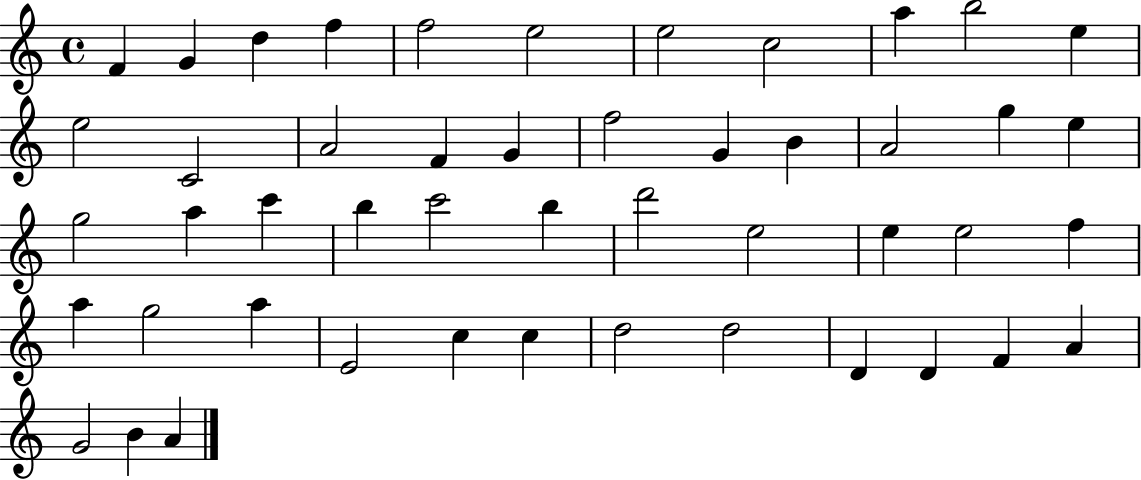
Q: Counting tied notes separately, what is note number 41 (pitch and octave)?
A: D5